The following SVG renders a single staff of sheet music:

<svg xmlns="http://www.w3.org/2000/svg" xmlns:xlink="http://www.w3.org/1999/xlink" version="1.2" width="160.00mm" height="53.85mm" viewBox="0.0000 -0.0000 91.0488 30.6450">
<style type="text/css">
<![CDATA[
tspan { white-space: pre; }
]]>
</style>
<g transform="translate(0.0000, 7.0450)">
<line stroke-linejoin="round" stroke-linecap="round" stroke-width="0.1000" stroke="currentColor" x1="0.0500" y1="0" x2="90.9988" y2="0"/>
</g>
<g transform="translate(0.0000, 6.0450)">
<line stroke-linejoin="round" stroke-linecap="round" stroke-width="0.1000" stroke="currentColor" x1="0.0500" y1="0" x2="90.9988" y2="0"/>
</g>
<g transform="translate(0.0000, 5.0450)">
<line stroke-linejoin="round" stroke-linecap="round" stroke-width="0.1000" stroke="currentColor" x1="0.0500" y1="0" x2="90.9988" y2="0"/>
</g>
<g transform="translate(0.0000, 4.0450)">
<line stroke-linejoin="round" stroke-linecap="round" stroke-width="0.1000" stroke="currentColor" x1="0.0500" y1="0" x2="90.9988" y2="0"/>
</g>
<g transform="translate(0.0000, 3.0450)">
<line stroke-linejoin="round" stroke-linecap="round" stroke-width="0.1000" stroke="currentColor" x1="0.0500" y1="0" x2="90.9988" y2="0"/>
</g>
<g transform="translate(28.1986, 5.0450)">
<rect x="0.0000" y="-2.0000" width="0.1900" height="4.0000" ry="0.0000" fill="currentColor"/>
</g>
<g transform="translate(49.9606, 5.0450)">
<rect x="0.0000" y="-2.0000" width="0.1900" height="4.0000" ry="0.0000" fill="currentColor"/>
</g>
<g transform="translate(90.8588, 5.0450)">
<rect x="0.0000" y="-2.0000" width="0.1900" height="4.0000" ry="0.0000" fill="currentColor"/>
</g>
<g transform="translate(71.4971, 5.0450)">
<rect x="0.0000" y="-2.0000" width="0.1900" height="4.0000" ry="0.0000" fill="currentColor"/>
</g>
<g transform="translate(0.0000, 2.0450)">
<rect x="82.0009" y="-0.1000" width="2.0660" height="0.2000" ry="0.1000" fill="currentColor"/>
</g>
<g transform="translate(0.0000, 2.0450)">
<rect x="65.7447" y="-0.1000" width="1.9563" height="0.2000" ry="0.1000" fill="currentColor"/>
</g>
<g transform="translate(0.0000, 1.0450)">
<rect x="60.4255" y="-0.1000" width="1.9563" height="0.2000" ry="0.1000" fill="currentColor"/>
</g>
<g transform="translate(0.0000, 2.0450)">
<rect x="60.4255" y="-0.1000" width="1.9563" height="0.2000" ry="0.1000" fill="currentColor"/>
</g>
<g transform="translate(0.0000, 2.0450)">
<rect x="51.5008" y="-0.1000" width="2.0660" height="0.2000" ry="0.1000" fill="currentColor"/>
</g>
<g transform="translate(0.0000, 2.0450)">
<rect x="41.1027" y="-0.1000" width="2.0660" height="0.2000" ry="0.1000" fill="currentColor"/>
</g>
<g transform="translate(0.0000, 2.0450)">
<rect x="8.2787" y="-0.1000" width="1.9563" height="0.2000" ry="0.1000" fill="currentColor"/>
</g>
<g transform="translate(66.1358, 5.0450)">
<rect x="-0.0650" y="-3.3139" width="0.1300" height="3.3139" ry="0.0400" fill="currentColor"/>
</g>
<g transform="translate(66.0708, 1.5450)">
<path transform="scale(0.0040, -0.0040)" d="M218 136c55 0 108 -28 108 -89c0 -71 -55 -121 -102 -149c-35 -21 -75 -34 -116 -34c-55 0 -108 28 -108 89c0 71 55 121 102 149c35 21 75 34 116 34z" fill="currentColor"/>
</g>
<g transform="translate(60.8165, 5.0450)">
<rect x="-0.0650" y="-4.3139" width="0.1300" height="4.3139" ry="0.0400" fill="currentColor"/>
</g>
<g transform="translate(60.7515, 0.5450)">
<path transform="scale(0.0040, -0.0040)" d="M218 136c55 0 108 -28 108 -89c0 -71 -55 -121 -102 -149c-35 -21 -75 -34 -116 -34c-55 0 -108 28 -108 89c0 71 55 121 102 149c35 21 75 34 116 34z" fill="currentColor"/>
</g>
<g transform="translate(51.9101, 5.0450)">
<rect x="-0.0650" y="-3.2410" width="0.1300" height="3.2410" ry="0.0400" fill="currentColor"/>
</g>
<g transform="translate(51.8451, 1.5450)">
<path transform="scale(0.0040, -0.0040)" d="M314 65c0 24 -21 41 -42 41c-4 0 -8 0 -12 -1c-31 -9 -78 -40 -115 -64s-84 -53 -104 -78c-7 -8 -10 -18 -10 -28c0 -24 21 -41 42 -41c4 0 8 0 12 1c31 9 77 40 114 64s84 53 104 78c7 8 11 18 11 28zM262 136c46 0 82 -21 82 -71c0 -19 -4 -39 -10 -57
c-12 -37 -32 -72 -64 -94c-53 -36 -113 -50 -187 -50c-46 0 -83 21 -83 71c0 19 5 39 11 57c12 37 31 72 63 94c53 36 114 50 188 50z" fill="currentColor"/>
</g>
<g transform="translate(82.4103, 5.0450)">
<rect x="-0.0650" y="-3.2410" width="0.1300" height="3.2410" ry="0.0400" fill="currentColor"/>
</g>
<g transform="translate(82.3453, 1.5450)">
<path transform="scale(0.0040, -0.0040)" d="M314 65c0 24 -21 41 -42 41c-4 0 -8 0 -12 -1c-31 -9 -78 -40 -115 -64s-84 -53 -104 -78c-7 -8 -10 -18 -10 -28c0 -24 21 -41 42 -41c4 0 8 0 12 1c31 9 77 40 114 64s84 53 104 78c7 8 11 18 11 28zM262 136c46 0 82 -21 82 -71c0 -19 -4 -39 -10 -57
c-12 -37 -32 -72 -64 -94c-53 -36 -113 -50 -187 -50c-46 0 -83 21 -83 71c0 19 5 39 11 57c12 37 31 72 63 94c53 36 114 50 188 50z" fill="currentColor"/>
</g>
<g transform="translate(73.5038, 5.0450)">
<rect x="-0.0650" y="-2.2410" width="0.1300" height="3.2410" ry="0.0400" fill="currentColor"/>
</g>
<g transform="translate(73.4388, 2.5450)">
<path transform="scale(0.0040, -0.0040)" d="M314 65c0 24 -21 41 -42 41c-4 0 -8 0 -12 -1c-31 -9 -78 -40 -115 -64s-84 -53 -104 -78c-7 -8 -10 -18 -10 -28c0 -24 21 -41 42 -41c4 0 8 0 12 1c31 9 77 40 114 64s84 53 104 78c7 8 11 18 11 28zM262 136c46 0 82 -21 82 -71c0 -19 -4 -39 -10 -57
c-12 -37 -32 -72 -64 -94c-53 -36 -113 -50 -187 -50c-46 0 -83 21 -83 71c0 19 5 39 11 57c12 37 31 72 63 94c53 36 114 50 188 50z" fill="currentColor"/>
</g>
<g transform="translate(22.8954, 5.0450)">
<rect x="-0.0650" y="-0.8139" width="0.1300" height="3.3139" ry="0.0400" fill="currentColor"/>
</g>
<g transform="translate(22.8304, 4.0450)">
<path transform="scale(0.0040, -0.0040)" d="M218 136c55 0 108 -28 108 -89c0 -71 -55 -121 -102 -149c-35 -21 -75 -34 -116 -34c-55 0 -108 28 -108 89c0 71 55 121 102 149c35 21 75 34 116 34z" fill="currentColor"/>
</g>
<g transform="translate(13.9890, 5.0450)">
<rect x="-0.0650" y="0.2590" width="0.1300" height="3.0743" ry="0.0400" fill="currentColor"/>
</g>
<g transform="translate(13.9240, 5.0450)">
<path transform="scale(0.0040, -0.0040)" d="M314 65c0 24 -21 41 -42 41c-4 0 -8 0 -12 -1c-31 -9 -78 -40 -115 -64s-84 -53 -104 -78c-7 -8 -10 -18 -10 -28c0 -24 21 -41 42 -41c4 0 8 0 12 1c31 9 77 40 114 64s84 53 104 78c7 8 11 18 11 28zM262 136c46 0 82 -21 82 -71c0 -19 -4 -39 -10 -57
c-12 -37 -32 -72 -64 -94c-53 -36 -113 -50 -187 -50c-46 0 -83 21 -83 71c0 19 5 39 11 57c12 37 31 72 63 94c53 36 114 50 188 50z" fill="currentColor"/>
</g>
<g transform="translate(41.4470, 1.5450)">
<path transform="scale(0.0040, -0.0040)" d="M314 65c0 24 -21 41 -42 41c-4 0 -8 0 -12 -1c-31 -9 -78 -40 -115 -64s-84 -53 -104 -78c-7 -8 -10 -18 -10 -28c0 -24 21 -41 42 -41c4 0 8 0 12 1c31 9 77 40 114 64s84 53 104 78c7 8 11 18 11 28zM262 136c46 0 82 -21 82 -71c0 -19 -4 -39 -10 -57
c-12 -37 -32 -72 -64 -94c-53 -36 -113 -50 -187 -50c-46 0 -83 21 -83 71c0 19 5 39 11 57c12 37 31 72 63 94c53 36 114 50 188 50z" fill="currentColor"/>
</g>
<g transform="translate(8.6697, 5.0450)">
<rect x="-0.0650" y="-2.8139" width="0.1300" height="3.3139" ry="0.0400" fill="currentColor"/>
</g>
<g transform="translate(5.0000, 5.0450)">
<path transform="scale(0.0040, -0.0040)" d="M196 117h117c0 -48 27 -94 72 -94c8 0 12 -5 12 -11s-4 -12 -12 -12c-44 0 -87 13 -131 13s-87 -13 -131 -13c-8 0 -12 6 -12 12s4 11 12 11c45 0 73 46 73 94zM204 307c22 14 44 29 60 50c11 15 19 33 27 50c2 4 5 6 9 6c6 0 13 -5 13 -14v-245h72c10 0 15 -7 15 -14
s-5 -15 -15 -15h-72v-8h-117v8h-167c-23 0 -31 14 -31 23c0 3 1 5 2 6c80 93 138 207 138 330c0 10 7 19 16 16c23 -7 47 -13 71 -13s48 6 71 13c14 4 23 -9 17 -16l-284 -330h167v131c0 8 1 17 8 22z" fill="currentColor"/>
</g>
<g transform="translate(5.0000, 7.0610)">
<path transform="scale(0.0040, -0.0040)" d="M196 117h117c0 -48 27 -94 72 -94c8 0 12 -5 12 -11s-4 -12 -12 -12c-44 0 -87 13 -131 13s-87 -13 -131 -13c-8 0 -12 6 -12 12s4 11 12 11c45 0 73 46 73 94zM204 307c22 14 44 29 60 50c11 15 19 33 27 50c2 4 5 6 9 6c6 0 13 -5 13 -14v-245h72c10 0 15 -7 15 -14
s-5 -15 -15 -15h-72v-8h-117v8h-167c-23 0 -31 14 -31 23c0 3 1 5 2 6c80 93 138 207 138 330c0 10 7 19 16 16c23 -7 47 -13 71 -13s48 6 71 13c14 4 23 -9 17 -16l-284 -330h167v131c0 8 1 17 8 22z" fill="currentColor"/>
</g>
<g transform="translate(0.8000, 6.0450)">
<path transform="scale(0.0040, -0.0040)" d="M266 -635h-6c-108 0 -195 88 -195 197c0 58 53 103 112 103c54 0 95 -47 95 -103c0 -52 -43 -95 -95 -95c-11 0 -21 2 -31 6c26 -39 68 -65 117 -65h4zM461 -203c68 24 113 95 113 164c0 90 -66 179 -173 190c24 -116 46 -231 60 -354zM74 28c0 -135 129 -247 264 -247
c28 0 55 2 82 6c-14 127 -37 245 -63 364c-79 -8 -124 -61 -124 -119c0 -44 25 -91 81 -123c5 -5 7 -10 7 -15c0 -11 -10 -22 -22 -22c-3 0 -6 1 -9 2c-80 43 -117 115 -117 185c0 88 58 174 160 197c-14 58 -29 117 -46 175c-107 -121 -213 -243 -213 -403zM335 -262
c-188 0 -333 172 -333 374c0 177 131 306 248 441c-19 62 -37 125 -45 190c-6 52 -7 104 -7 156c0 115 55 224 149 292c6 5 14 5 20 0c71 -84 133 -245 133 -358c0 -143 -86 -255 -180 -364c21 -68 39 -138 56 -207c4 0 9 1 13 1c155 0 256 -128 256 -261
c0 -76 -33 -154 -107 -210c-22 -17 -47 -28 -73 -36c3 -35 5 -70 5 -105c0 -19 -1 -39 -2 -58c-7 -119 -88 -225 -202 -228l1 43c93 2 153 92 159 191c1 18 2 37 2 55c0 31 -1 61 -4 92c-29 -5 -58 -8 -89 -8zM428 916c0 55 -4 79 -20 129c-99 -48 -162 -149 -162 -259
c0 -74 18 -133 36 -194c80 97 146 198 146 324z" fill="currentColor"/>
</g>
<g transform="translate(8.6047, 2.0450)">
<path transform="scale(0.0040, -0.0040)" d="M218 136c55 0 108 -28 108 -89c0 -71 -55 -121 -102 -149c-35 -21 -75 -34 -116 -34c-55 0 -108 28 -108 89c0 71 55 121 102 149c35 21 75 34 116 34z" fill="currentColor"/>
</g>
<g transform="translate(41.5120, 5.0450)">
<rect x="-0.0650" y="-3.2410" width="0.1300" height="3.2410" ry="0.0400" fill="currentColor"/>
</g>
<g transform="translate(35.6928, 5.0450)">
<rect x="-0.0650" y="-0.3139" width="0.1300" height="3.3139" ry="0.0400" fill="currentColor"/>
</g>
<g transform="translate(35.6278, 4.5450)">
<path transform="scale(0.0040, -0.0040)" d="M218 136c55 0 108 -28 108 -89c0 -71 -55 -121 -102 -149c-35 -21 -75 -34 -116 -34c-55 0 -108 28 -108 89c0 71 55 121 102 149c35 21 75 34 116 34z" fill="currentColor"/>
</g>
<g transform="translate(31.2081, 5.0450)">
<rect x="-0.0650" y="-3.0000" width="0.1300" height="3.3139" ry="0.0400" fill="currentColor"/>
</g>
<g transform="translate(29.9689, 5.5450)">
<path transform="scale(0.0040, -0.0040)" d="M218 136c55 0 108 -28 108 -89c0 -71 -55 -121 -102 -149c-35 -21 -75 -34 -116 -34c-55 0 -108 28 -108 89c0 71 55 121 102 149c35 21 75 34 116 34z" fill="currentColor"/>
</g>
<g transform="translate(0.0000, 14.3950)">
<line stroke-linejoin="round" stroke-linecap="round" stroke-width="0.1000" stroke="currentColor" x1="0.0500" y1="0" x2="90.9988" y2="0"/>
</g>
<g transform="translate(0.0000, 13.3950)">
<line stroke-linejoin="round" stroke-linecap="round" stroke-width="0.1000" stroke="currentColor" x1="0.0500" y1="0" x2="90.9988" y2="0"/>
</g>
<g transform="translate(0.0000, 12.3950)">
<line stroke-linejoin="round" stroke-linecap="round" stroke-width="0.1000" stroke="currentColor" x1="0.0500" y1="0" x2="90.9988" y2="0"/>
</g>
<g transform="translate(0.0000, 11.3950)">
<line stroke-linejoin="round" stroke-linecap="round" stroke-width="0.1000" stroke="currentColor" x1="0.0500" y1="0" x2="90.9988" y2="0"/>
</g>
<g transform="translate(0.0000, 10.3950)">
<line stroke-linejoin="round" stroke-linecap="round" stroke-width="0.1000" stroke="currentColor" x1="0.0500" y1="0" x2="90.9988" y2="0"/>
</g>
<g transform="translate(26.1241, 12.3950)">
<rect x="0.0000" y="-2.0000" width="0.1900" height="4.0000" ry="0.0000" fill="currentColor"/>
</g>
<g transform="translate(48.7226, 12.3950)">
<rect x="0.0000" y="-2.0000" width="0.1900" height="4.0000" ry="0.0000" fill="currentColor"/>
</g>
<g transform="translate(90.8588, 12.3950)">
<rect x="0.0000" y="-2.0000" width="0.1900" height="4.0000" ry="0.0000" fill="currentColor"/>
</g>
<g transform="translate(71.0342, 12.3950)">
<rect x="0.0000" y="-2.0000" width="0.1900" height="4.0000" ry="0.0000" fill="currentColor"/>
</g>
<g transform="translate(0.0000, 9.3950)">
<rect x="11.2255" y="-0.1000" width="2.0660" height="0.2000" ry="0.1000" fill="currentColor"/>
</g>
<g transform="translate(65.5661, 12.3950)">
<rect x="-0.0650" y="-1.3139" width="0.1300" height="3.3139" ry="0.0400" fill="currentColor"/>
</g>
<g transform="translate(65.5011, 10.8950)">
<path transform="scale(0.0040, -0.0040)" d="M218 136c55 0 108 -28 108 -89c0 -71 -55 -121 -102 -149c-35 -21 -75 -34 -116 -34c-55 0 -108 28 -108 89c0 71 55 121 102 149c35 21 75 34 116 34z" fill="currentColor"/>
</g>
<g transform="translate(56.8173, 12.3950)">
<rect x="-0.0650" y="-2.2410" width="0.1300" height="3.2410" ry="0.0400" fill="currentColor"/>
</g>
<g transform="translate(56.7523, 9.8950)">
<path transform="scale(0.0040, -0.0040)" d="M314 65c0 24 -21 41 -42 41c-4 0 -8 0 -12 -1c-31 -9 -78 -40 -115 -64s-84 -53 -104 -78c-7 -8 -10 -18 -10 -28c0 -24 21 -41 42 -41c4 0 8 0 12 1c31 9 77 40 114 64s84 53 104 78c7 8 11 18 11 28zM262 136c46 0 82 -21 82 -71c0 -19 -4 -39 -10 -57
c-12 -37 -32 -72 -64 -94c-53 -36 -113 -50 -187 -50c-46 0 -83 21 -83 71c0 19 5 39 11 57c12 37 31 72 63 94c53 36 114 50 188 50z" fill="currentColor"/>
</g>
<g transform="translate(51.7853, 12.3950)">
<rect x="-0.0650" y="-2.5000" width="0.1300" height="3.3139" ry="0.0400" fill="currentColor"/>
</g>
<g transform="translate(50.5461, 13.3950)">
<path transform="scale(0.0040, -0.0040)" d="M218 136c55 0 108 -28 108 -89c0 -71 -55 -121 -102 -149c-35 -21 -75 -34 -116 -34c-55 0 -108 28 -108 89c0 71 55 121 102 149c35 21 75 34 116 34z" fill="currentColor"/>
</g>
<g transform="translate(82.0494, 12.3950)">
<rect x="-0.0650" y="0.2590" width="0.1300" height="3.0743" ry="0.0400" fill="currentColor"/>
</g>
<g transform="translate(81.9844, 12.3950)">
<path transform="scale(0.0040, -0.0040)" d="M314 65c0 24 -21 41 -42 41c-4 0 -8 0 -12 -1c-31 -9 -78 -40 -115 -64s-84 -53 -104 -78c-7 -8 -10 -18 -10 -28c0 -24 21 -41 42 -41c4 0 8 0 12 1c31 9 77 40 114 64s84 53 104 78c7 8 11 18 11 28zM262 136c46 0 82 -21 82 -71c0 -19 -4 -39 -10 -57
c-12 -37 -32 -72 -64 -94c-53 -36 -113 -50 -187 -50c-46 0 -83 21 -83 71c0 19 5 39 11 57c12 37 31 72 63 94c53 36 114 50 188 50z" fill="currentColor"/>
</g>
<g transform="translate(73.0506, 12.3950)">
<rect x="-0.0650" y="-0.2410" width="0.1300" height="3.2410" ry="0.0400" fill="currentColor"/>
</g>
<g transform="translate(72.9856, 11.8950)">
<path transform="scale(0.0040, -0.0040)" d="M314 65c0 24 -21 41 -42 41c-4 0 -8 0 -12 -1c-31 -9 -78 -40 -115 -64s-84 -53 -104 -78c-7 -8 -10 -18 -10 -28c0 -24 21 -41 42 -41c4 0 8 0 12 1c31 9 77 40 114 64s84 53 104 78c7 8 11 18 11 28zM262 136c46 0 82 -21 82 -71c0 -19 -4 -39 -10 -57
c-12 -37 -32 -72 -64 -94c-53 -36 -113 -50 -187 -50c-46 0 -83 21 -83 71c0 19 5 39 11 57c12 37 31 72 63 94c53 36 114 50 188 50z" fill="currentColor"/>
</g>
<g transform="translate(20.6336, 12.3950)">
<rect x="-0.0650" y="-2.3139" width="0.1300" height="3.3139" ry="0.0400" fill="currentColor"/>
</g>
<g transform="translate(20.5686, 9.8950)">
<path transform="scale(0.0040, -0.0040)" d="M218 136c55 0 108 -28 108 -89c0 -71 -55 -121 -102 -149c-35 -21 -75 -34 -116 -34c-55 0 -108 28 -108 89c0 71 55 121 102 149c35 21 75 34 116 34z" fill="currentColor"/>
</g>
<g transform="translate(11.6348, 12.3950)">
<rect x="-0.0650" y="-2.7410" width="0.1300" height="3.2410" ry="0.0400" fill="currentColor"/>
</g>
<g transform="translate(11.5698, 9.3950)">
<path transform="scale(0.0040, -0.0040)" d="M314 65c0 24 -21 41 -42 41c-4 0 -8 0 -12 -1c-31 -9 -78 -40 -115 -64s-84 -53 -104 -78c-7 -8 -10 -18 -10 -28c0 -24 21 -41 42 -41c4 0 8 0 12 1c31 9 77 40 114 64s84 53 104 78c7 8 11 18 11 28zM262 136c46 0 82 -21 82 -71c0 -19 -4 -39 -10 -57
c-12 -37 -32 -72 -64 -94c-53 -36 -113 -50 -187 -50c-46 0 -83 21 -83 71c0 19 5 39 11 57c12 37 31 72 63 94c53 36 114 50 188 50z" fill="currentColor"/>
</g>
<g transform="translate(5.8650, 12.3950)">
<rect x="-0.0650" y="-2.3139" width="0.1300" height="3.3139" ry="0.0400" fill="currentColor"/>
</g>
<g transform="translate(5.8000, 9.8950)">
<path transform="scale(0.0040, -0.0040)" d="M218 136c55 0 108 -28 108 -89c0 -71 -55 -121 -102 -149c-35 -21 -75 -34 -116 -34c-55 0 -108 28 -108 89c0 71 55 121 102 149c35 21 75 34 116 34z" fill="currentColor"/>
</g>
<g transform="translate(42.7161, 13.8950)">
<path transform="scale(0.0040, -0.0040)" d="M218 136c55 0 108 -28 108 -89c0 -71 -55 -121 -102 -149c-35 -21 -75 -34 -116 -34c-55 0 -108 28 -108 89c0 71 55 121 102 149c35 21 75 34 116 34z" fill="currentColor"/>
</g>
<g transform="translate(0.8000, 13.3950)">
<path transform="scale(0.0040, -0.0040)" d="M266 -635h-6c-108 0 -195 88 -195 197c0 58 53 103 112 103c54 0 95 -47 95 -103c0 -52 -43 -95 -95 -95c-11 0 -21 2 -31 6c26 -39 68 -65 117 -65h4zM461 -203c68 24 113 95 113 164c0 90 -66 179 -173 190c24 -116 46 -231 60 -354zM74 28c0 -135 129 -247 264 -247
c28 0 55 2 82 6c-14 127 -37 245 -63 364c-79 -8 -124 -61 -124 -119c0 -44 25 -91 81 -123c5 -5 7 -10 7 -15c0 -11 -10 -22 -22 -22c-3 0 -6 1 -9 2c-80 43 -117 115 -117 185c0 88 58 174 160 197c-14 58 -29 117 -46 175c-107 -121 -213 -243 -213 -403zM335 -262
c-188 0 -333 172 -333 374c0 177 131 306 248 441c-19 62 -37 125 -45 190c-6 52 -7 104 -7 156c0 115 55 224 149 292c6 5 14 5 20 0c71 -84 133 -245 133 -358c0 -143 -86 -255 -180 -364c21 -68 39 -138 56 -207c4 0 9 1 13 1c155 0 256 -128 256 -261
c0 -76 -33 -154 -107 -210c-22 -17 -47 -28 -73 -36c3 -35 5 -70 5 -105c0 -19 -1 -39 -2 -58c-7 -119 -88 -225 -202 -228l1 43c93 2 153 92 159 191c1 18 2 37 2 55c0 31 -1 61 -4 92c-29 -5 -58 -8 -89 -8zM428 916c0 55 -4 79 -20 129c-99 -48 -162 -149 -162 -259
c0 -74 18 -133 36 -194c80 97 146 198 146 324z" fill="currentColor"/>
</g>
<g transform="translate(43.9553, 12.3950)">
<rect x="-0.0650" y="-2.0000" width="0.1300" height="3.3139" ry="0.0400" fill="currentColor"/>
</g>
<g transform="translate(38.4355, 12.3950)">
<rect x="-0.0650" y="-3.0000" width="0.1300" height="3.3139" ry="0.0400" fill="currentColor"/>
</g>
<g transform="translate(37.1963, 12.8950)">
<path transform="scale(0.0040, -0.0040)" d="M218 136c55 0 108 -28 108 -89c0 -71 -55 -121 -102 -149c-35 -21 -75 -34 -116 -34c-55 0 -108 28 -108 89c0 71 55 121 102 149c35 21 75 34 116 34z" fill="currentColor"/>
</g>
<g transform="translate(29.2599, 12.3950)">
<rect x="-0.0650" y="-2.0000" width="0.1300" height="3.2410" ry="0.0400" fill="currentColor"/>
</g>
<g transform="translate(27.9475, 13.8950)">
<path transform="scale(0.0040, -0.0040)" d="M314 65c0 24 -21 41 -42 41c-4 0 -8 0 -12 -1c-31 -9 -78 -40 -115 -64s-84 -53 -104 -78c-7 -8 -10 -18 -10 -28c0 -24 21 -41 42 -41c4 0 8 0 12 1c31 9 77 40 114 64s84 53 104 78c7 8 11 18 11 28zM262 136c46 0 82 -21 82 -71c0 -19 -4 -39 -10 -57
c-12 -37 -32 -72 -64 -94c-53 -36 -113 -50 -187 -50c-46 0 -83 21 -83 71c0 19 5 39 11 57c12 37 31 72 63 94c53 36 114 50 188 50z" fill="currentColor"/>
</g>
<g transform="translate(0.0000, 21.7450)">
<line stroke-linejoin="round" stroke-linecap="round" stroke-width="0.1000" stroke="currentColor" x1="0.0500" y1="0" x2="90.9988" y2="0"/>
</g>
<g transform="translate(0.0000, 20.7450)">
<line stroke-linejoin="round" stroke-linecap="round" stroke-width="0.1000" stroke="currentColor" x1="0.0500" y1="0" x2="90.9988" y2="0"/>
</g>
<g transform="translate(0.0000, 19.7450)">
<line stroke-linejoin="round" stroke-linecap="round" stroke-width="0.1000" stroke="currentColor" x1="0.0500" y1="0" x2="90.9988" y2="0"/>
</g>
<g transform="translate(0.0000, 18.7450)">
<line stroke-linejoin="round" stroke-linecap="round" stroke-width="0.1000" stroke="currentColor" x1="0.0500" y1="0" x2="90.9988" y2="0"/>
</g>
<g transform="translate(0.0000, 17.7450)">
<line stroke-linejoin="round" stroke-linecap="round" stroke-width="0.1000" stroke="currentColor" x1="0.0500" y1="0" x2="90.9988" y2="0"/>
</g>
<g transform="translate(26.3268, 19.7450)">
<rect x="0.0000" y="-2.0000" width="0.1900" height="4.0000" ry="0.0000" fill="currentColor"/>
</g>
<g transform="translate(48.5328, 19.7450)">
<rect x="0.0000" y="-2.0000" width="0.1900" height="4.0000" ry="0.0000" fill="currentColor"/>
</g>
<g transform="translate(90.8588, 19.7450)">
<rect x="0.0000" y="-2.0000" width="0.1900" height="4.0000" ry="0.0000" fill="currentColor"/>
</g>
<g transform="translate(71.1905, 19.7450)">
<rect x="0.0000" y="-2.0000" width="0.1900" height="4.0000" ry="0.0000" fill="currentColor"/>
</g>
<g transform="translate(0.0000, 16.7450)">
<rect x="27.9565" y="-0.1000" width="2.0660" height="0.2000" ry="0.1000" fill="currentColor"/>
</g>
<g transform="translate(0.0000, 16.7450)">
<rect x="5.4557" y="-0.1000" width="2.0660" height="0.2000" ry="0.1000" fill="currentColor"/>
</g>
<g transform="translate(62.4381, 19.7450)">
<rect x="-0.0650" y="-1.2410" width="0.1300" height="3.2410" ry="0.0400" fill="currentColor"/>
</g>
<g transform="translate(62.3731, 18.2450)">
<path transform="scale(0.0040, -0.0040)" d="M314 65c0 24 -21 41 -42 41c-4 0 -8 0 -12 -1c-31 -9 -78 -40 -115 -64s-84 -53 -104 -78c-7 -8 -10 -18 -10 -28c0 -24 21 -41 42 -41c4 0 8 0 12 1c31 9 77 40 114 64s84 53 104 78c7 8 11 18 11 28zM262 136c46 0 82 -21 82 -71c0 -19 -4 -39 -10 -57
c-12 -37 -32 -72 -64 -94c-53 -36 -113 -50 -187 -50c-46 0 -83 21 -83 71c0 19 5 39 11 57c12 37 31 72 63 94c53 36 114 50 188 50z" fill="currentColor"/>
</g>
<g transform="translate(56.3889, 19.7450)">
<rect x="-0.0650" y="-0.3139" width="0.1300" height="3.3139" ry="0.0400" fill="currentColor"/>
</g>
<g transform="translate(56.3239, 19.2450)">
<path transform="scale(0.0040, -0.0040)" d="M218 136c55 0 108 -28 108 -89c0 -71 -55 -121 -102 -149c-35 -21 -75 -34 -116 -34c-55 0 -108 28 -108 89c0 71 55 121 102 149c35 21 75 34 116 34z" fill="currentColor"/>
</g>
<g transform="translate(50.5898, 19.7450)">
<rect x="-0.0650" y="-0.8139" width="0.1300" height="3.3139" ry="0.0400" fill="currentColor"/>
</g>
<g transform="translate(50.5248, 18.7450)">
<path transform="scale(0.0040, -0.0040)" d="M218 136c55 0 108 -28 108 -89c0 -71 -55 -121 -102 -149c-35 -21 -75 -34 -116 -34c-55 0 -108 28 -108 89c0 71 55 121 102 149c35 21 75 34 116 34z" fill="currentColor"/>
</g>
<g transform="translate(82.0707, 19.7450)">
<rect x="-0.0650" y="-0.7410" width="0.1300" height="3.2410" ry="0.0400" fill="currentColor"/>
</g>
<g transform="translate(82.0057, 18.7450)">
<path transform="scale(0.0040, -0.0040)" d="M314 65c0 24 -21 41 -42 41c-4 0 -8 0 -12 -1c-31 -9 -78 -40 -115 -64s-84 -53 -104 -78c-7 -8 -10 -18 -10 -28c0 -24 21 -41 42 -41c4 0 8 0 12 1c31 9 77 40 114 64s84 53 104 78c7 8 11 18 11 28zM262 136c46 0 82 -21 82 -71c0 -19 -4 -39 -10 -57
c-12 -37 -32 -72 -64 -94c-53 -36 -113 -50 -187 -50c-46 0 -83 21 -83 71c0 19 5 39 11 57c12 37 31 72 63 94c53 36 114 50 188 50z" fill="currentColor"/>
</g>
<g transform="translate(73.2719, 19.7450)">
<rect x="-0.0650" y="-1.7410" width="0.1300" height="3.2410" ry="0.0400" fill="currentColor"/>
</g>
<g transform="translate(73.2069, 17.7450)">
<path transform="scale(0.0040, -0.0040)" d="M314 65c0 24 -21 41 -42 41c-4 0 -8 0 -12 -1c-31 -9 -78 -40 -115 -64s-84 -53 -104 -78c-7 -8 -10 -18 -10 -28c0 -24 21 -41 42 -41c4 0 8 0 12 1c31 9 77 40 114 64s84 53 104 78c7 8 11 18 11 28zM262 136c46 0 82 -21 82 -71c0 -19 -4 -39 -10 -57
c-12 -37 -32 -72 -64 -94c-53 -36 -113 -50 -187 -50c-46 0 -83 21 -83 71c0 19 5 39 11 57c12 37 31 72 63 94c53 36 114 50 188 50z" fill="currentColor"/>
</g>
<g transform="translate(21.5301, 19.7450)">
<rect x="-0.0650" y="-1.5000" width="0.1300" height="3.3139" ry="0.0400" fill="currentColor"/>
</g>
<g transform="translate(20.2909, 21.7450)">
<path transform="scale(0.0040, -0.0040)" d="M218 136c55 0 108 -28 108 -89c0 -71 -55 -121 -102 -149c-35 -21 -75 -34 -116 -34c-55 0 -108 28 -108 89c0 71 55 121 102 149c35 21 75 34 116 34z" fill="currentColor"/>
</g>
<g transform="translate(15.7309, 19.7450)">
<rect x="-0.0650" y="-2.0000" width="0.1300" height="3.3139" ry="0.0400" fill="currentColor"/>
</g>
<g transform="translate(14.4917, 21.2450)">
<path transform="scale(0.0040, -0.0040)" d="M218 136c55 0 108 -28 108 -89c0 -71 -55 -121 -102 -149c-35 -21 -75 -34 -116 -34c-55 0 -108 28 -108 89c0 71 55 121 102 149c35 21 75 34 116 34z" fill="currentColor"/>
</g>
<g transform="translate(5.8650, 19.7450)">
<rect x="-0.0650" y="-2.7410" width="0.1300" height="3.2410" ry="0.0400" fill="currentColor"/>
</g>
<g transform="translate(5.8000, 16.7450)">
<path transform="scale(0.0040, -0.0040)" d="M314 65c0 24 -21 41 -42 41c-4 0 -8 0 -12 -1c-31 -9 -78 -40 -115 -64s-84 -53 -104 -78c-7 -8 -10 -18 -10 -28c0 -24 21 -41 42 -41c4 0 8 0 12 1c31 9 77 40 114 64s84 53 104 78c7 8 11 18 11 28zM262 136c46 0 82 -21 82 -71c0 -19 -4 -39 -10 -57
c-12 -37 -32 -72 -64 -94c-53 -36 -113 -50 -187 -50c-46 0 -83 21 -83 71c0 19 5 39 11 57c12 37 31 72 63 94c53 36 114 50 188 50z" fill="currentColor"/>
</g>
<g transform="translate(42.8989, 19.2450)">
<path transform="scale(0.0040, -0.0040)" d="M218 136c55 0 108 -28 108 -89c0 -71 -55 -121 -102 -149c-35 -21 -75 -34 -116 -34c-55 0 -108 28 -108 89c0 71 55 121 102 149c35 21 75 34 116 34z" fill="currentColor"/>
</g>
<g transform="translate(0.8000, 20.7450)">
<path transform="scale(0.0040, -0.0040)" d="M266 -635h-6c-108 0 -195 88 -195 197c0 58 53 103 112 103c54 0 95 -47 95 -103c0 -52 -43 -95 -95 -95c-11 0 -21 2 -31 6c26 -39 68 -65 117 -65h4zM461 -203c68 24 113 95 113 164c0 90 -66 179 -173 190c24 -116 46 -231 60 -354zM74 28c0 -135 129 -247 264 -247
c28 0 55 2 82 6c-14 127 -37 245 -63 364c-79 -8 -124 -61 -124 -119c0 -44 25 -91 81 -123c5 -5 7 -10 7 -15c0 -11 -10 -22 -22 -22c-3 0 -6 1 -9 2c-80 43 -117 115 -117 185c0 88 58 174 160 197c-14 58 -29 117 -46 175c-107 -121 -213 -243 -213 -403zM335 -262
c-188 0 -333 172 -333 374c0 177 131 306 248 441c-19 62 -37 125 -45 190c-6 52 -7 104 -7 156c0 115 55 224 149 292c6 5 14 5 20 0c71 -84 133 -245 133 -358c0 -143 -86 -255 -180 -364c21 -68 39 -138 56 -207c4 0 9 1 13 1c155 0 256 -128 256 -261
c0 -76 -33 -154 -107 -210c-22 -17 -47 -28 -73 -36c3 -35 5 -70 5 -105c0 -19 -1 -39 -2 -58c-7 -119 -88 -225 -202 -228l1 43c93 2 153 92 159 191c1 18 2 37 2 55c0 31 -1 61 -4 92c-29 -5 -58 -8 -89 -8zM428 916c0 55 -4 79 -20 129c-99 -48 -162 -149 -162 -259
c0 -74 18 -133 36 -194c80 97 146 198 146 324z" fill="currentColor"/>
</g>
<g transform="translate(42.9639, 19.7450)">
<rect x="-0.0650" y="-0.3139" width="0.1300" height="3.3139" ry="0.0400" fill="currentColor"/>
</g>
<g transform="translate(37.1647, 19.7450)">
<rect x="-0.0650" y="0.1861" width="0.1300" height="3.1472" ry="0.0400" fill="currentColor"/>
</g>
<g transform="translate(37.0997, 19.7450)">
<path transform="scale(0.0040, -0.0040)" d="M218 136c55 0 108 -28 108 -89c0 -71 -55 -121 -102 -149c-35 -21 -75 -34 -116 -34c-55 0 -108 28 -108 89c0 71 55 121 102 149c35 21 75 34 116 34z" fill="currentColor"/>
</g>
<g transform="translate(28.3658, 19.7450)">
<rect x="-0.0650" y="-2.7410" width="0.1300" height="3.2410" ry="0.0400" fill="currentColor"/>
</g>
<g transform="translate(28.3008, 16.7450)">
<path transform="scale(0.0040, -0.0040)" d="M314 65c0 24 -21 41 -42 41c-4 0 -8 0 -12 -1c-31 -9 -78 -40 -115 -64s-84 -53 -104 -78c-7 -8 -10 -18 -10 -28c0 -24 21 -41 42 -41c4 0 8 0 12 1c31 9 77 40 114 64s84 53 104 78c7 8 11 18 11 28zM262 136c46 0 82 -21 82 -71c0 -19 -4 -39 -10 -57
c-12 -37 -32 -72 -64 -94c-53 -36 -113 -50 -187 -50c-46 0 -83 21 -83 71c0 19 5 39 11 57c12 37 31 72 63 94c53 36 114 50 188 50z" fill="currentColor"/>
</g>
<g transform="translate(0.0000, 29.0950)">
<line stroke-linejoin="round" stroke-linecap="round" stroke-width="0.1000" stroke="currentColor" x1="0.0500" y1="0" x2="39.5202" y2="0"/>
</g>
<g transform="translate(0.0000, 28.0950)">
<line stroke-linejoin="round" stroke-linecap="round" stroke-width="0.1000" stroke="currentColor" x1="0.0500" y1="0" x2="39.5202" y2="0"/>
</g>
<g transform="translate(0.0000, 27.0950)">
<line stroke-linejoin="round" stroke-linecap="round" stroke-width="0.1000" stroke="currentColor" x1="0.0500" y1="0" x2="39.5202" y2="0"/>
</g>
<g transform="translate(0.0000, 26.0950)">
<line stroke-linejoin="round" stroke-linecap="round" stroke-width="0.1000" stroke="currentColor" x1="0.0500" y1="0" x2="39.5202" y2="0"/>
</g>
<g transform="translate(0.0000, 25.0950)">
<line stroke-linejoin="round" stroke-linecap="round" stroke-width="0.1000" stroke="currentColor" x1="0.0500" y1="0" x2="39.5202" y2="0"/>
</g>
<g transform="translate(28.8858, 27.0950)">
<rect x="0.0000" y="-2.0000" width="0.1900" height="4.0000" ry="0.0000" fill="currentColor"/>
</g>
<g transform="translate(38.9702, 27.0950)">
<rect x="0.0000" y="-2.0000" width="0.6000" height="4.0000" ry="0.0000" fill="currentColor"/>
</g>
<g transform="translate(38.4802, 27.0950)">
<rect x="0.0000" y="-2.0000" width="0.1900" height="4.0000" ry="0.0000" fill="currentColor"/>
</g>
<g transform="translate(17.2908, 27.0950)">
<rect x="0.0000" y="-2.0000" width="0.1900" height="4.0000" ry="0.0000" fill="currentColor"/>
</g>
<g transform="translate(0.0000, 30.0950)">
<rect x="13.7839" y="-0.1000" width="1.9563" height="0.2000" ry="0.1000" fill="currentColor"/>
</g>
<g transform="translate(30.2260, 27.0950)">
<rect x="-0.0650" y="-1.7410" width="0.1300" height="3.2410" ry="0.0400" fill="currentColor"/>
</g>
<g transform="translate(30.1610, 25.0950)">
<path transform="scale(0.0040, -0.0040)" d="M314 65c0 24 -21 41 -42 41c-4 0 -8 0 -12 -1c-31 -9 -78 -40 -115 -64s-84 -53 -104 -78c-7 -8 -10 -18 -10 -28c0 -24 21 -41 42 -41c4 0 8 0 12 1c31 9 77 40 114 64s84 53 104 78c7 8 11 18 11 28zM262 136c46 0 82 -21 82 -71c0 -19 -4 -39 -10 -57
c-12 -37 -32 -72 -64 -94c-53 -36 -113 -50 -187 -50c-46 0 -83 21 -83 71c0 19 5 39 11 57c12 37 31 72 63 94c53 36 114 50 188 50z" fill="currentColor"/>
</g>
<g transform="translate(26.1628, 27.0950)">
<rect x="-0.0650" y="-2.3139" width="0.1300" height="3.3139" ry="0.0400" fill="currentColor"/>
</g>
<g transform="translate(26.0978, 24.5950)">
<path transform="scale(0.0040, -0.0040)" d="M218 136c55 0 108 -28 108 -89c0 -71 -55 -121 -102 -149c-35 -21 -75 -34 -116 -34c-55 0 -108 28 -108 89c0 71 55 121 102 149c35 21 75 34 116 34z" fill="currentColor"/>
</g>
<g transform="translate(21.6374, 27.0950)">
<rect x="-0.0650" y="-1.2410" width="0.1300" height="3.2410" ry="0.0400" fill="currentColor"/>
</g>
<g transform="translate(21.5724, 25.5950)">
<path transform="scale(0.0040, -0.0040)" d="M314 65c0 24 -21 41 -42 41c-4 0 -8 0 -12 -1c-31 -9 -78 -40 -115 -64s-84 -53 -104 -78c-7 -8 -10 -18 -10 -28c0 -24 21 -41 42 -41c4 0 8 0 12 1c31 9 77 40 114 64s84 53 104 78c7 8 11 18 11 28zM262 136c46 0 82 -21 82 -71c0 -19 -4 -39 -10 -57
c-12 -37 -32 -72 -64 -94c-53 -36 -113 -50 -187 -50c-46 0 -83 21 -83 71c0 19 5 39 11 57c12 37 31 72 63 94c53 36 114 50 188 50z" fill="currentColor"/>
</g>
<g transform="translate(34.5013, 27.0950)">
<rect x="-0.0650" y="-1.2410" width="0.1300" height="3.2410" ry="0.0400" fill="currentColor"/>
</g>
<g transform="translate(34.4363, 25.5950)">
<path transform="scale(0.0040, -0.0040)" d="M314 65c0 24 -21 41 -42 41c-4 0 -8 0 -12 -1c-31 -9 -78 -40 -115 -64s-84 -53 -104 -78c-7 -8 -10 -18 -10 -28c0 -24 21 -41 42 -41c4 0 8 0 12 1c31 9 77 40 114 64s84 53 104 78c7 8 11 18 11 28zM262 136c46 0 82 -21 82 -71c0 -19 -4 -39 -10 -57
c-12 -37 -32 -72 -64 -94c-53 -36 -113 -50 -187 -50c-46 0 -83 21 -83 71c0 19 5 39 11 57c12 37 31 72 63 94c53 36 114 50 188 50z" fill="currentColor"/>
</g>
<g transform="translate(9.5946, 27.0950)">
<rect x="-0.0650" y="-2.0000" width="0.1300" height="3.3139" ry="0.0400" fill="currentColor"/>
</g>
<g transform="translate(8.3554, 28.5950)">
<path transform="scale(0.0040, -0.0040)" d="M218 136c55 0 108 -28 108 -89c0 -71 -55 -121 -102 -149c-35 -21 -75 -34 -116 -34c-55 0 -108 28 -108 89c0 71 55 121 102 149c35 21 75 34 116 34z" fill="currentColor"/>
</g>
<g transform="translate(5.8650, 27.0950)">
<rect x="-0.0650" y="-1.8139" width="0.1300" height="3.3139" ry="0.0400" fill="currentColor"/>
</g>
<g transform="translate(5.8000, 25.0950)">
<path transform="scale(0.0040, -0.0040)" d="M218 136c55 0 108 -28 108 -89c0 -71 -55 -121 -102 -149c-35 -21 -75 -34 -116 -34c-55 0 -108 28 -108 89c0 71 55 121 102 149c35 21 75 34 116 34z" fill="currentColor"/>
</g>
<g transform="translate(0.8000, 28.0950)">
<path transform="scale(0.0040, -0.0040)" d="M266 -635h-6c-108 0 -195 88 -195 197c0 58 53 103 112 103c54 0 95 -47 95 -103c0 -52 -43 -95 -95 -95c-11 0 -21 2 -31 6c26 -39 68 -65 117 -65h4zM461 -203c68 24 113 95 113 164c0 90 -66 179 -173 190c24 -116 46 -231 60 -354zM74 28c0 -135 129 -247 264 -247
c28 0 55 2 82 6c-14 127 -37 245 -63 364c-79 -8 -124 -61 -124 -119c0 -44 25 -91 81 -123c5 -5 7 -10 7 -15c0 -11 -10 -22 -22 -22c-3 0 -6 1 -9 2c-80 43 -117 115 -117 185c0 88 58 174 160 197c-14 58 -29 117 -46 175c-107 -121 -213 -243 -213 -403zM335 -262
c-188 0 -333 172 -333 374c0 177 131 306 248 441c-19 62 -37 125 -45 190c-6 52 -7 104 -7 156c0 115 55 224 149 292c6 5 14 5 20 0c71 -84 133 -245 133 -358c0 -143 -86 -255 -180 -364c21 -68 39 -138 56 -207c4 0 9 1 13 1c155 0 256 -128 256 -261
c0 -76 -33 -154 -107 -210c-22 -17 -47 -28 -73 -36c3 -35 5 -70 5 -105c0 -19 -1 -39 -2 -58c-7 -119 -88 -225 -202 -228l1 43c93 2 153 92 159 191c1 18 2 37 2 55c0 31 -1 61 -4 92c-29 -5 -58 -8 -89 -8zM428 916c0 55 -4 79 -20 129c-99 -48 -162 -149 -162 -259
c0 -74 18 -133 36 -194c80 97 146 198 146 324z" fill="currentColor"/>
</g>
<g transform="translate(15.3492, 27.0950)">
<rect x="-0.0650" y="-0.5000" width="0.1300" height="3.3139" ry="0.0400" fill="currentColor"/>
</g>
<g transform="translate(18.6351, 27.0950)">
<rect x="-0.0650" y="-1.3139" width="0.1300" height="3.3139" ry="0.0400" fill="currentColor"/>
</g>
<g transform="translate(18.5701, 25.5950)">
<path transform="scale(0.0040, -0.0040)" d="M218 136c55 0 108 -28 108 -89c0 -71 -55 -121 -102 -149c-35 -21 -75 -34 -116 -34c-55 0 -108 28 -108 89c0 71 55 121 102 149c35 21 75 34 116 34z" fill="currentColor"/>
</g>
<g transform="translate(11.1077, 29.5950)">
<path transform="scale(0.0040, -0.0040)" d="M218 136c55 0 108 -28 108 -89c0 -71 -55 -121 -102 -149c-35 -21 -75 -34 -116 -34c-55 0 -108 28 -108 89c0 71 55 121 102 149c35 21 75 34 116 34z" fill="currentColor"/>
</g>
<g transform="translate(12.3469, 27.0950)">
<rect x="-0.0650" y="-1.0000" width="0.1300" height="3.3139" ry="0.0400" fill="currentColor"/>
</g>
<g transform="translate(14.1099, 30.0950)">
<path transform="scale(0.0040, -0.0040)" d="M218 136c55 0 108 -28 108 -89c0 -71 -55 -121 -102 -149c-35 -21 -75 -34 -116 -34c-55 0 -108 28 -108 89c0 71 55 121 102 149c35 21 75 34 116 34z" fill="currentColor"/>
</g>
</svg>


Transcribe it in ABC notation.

X:1
T:
M:4/4
L:1/8
K:C
a2 B4 d2 | A2 c2 b4 | b4 d'2 b2 | g4 b4 |
g2 a4 g2 | F4 A2 F2 | G2 g4 e2 | c4 B4 |
a4 F2 E2 | a4 B2 c2 | d2 c2 e4 | f4 d4 |
f2 F2 D2 C2 | e2 e4 g2 | f4 e4 |]